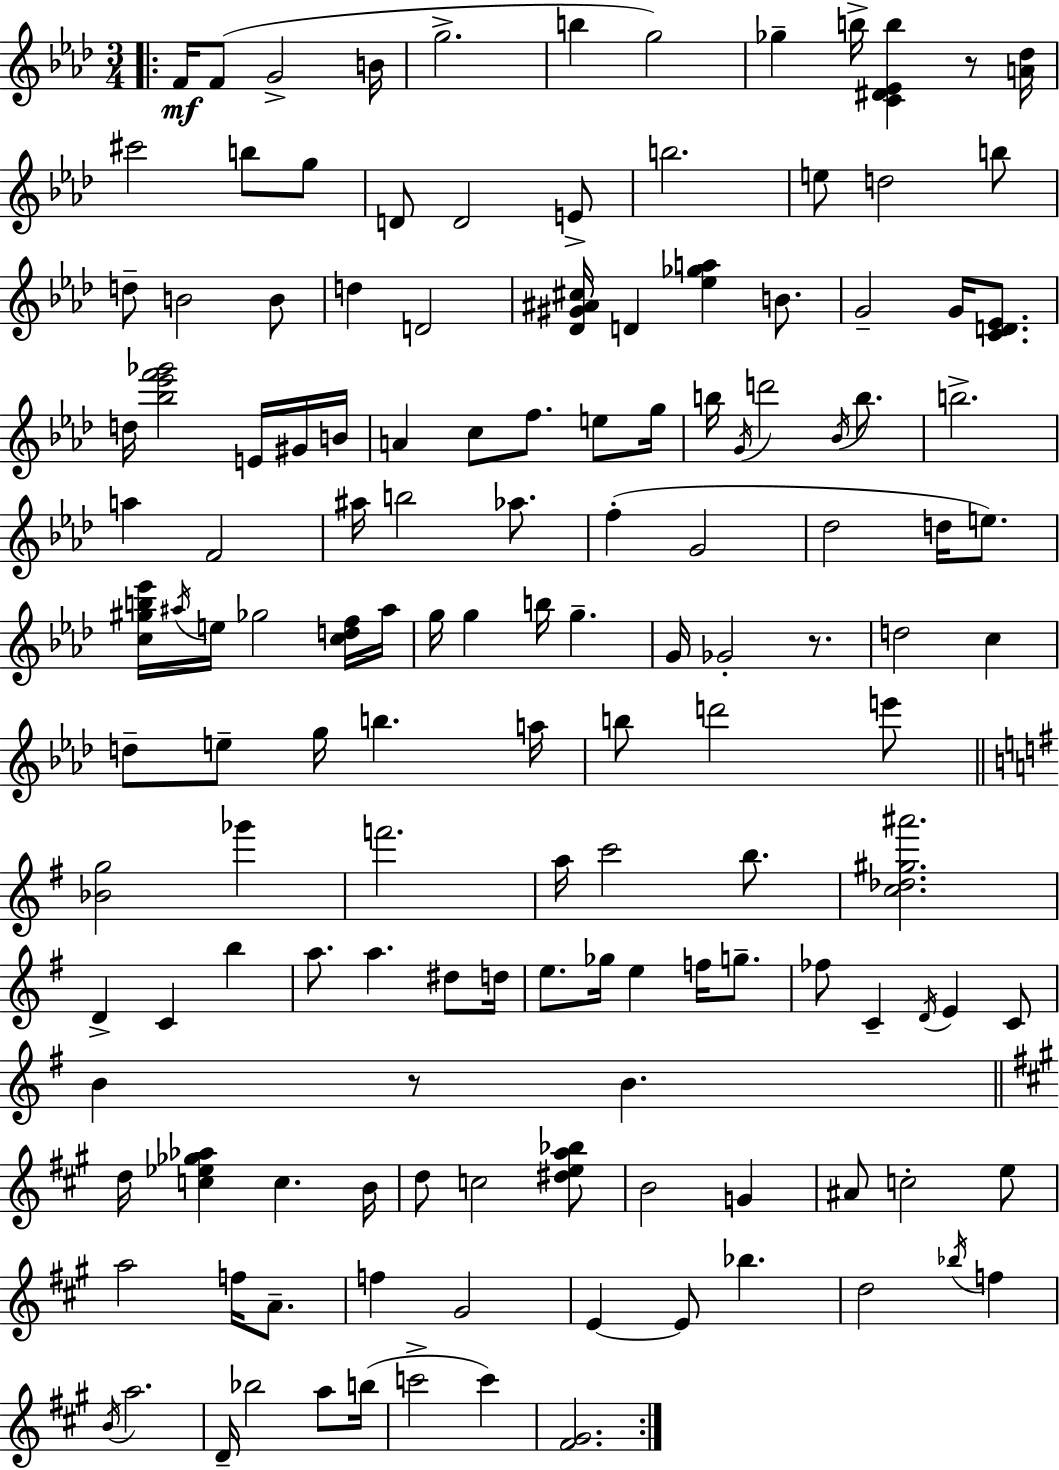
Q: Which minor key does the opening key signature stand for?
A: F minor